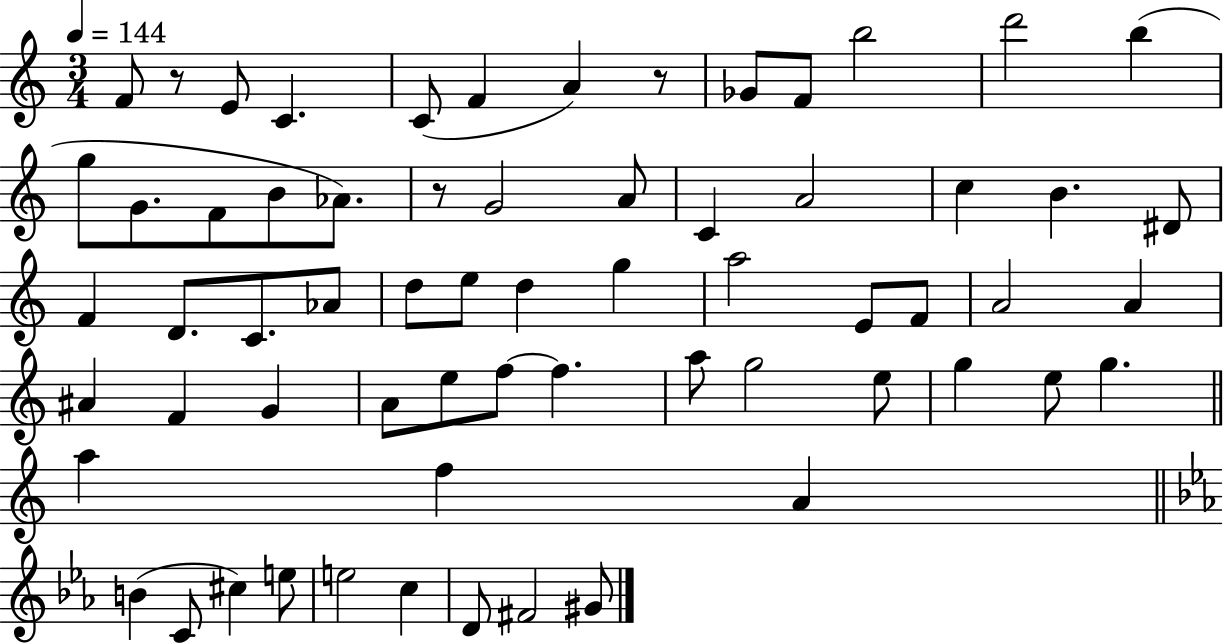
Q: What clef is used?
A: treble